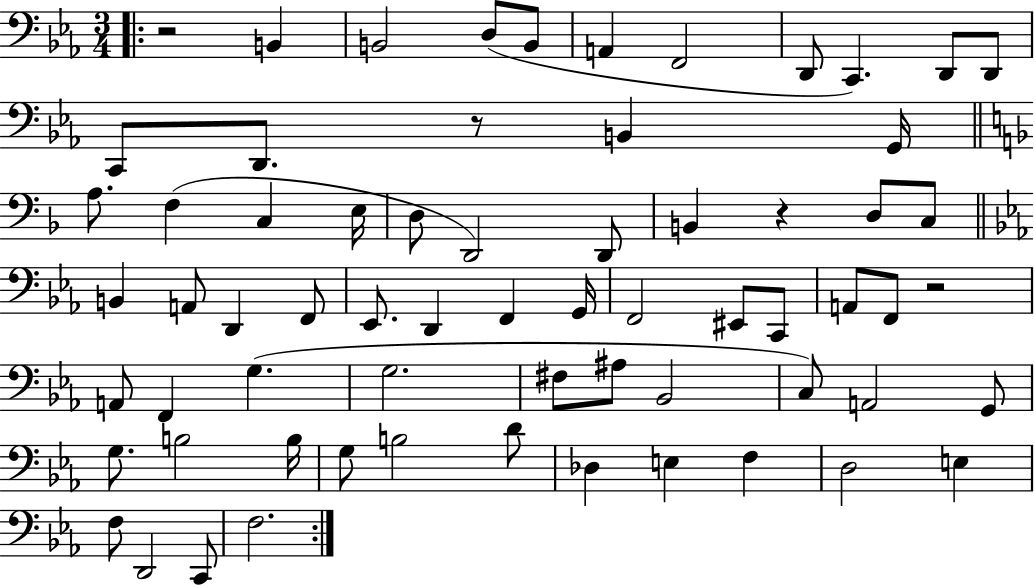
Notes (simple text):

R/h B2/q B2/h D3/e B2/e A2/q F2/h D2/e C2/q. D2/e D2/e C2/e D2/e. R/e B2/q G2/s A3/e. F3/q C3/q E3/s D3/e D2/h D2/e B2/q R/q D3/e C3/e B2/q A2/e D2/q F2/e Eb2/e. D2/q F2/q G2/s F2/h E#2/e C2/e A2/e F2/e R/h A2/e F2/q G3/q. G3/h. F#3/e A#3/e Bb2/h C3/e A2/h G2/e G3/e. B3/h B3/s G3/e B3/h D4/e Db3/q E3/q F3/q D3/h E3/q F3/e D2/h C2/e F3/h.